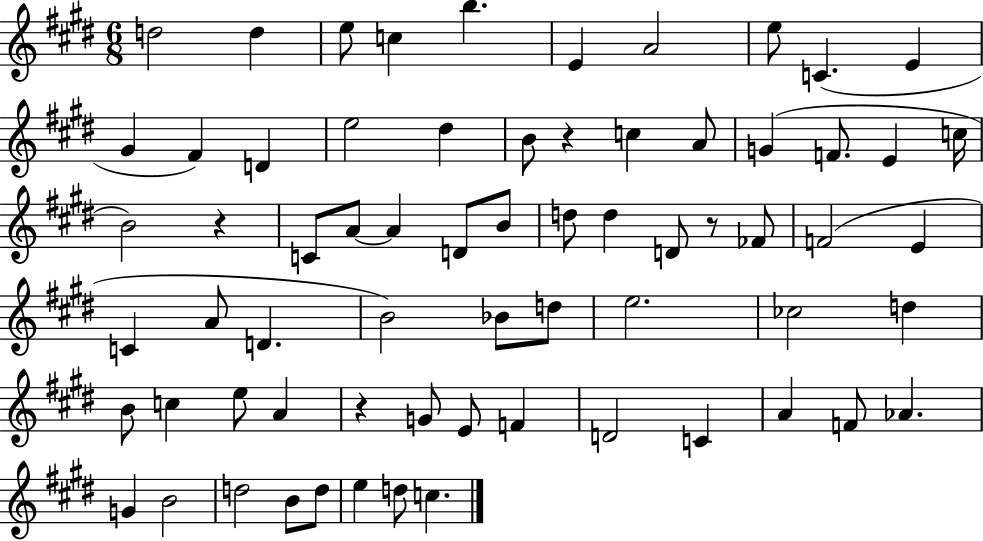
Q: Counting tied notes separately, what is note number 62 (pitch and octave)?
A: D5